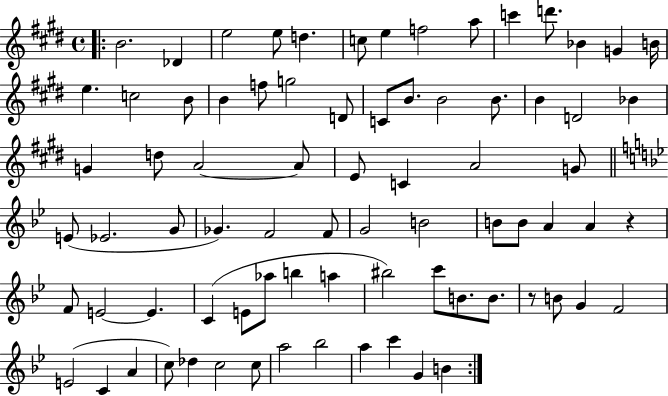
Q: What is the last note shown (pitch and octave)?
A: B4